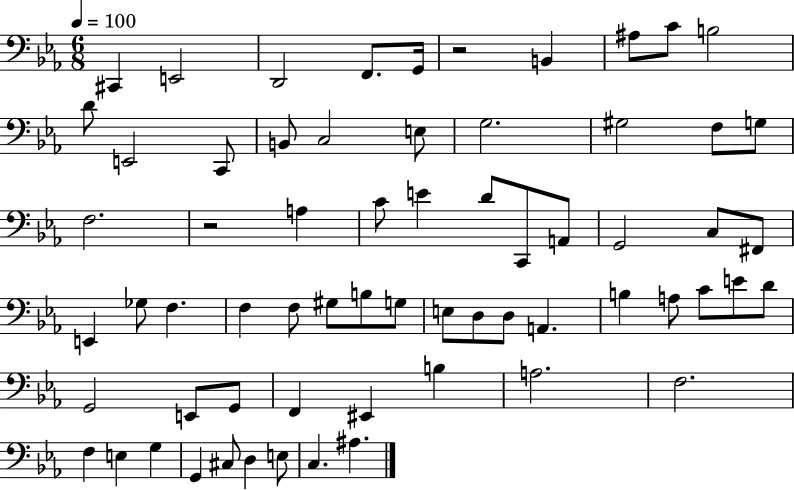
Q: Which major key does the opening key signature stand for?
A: Eb major